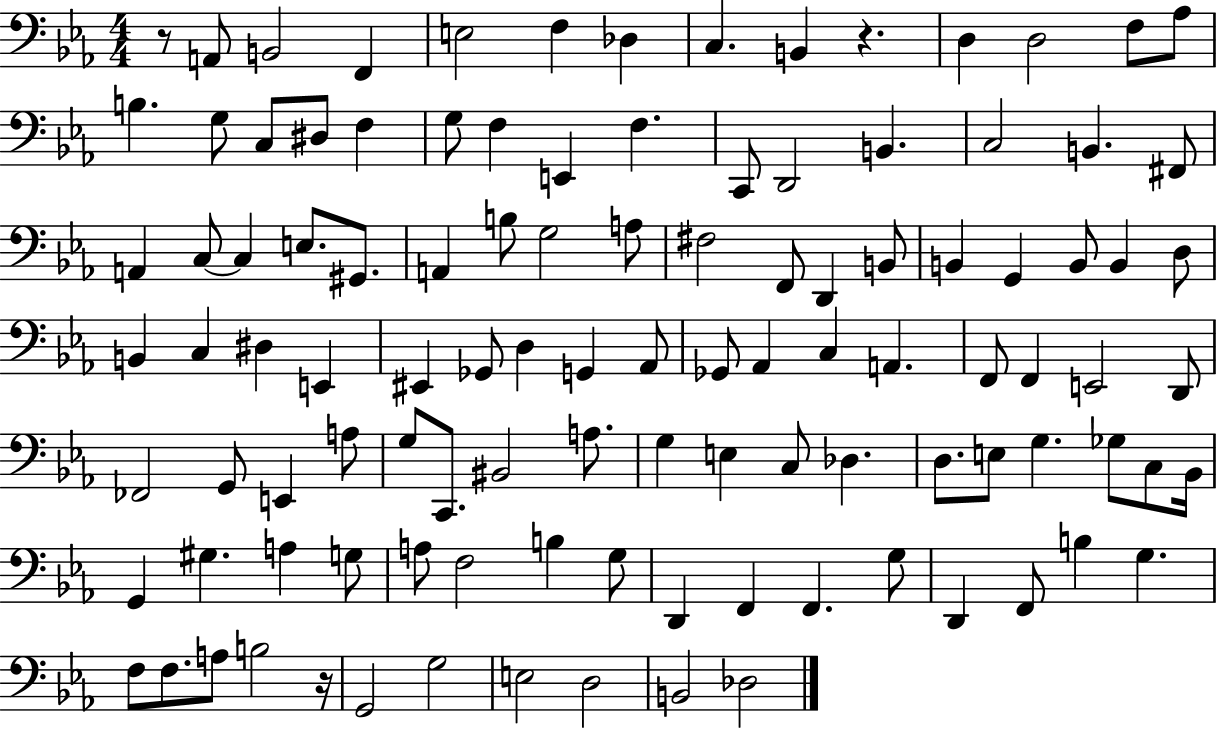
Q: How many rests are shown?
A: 3